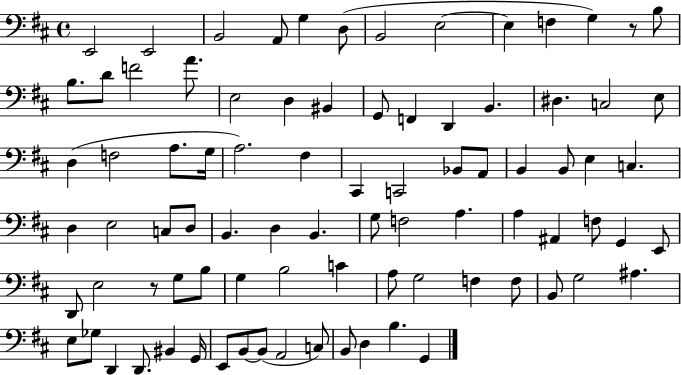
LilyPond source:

{
  \clef bass
  \time 4/4
  \defaultTimeSignature
  \key d \major
  e,2 e,2 | b,2 a,8 g4 d8( | b,2 e2~ | e4 f4 g4) r8 b8 | \break b8. d'8 f'2 a'8. | e2 d4 bis,4 | g,8 f,4 d,4 b,4. | dis4. c2 e8 | \break d4( f2 a8. g16 | a2.) fis4 | cis,4 c,2 bes,8 a,8 | b,4 b,8 e4 c4. | \break d4 e2 c8 d8 | b,4. d4 b,4. | g8 f2 a4. | a4 ais,4 f8 g,4 e,8 | \break d,8 e2 r8 g8 b8 | g4 b2 c'4 | a8 g2 f4 f8 | b,8 g2 ais4. | \break e8 ges8 d,4 d,8. bis,4 g,16 | e,8 b,8~ b,8( a,2 c8) | b,8 d4 b4. g,4 | \bar "|."
}